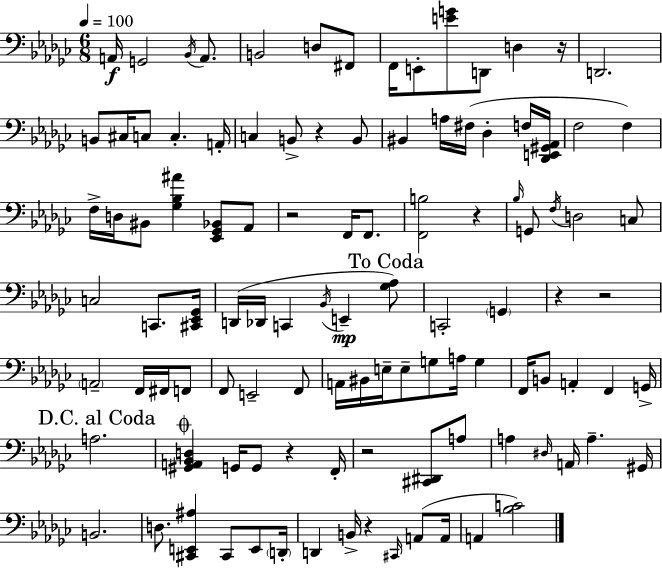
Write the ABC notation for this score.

X:1
T:
M:6/8
L:1/8
Q:1/4=100
K:Ebm clef=bass
!f!=A,,/2 =G,,4 {/B,,/2} =A,,3/2 | =B,,4 =D, ^F,, | F,,/2 .=E,, [=E=G] =D,, =D,2 z/2 | =D,,6 |
=B,, ^C,/2 =C, .=C,3 .=A,,/2 | =C,2 !accent!=B,, z2 =B,, | ^B,,2 =A,/2 (^F,/2 .D,2 =F,/2 [D,,=E,,^G,,_A,,]/2 | F,4 F,2) |
!accent!F,/2 =D,/2 ^B,, [G,_B,^A]2 [E,,G,,_B,,] _A,, | z4 F,,/2 F,,3/2 | [F,,=B,]4 z2 | {B,/2} =G,, {/F,/2} =D,4 =C, |
=C,4 =C,,3/2 [^C,,E,,G,,]/2 | (=D,,/2 _D,,/2 =C,,2 {/B,,/2} !mp!!tenuto!=E,,2 [G,A,]) "^To Coda"| .=C,,4 =G,,2 | z2 z4 |
!tenuto!=A,,4 F,,/2 ^F,,/2 =F,, | F,, !tenuto!=E,,4 F,, | =A,,/2 ^B,,/2 !tenuto!=E,/2 !tenuto!=E, =G, =A,/2 =G,2 | F,,/2 =B,, .=A,,2 F,,2 !accent!=G,,/2 |
=A,6 "^D.C. al Coda"| !coda![^G,,=A,,B,,=D,]2 =G,,/2 =G,, z2 .F,,/2 | z4 [^C,,^D,,] =A, | =A,2 {^D,/2} =A,,/2 !tenuto!=A,3 ^G,,/2 |
=B,,6 | =D,3/2 [^C,,=E,,^A,]2 ^C,, =E,, .=D,,/2 | =D,,2 !accent!=B,,/2 z2 {^C,,/2} (=A,, =A,,/2 | =A,,2 [B,=C]4) |]